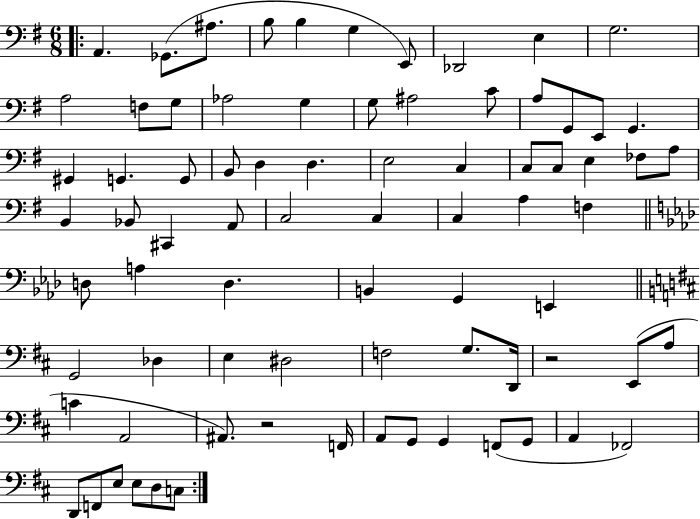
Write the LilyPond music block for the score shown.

{
  \clef bass
  \numericTimeSignature
  \time 6/8
  \key g \major
  \repeat volta 2 { \bar ".|:" a,4. ges,8.( ais8. | b8 b4 g4 e,8) | des,2 e4 | g2. | \break a2 f8 g8 | aes2 g4 | g8 ais2 c'8 | a8 g,8 e,8 g,4. | \break gis,4 g,4. g,8 | b,8 d4 d4. | e2 c4 | c8 c8 e4 fes8 a8 | \break b,4 bes,8 cis,4 a,8 | c2 c4 | c4 a4 f4 | \bar "||" \break \key aes \major d8 a4 d4. | b,4 g,4 e,4 | \bar "||" \break \key d \major g,2 des4 | e4 dis2 | f2 g8. d,16 | r2 e,8( a8 | \break c'4 a,2 | ais,8.) r2 f,16 | a,8 g,8 g,4 f,8( g,8 | a,4 fes,2) | \break d,8 f,8 e8 e8 d8 c8 | }
}